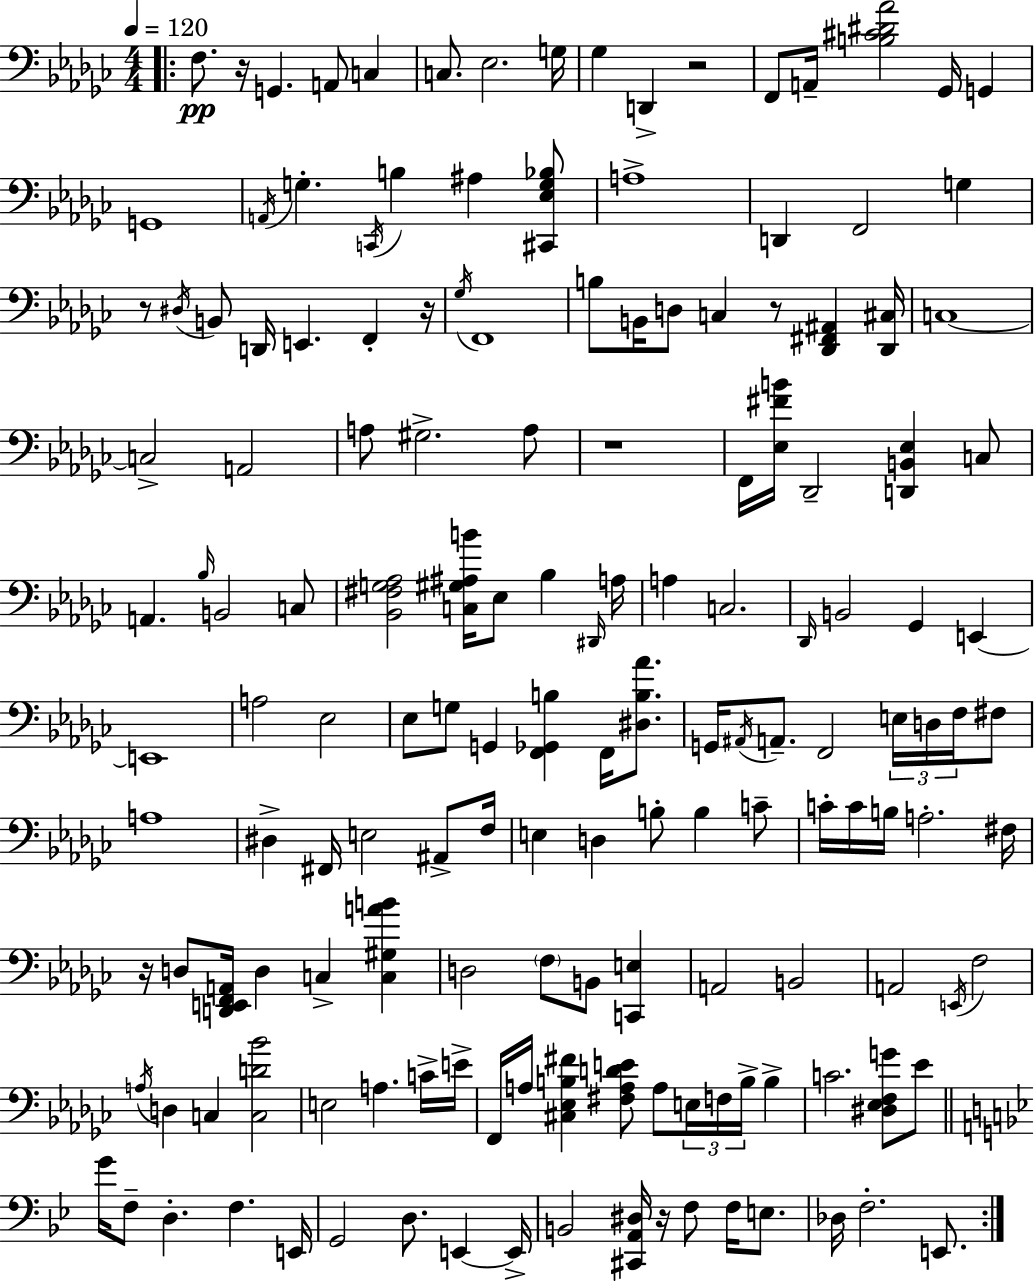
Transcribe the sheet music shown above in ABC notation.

X:1
T:
M:4/4
L:1/8
Q:1/4=120
K:Ebm clef=bass
|: !pp!F,3/2 z/2 =G,,3 =A,, =C,2 | =C,3/2 E,6 =G,/2 | G,2 !accent!=D,,2 z4 | F,, !tenuto!=A,,/2 [=B,^C^D_A]4 G,,/2 =G,,2 |
=G,,8 | {/=A,,/2} .=G,3 {/=C,,/2} =B,2 ^A,2 [^C,,E,=G,_B,] | !accent!=A,8 | =D,,2 F,,4 =G,2 |
z {/^D,/2} =B,, =D,,/2 =E,,3 .F,,2 z/2 | {/G,/2} F,,8 | =B, =B,,/2 =D, =C,2 z [_D,,^F,,^A,,]2 [_D,,^C,]/2 | =C,8- |
!accent!=C,4 =A,,4 | =A, !accent!^G,6 =A, | z8 | F,,/2 [E,^F=B]/2 !tenuto!D,,4 [=D,,=B,,E,]2 =C, |
=A,,3 {B,/2} =B,,4 =C, | [B,,^F,=G,A,]4 [=C,^G,^A,=B]/2 E, _B,2 {^D,,/2} =A,/2 | =A,2 =C,6 | {D,,/2} =B,,4 G,,2 =E,,2- |
=E,,8 | =A,4 E,4 | E, =G, =G,,2 [F,,_G,,=B,]2 F,,/2 [^D,=B,A]3/2 | =G,,/2 {/^A,,/2} !tenuto!=A,,3/2 F,,4 (3=E,/2 =D,/2 F,/2 ^F, |
=A,8 | !accent!^D,2 ^F,,/2 =E,4 !accent!^A,, =F,/2 | =E,2 =D,2 .=B, =B,2 !tenuto!=C | .=C/2 =C/2 =B,/2 .=A,6 ^F,/2 |
z/2 =D, [=D,,=E,,F,,=A,,]/2 =D,2 !accent!=C,2 [=C,^G,=A=B]2 | =D,4 F, =B,, [=C,,=E,]2 | =A,,4 =B,,4 | =A,,4 {/=E,,/2} F,4 |
{/=A,/2} =D,2 =C,2 [=C,=DB]4 | =E,4 =A,3 !accent!=C/2 !accent!=E/2 | F,,/2 =A,/2 [^C,E,=B,^F]2 [^F,=A,=D=E] =A, (3=E,/2 =F,/2 !accent!=B,/2 !accent!=B,2 | =C6 [^D,E,F,=G] E ||
K:Gm clef=bass
G/2 !tenuto!F, .D,3 F,3 =E,,/2 | G,,4 D,3/2 =E,,2- !accent!=E,,/2 | =B,,4 [^C,,A,,^D,]/2 z/2 F, F,/2 =E,3/2 | _D,/2 .F,6 =E,,3/2 :|